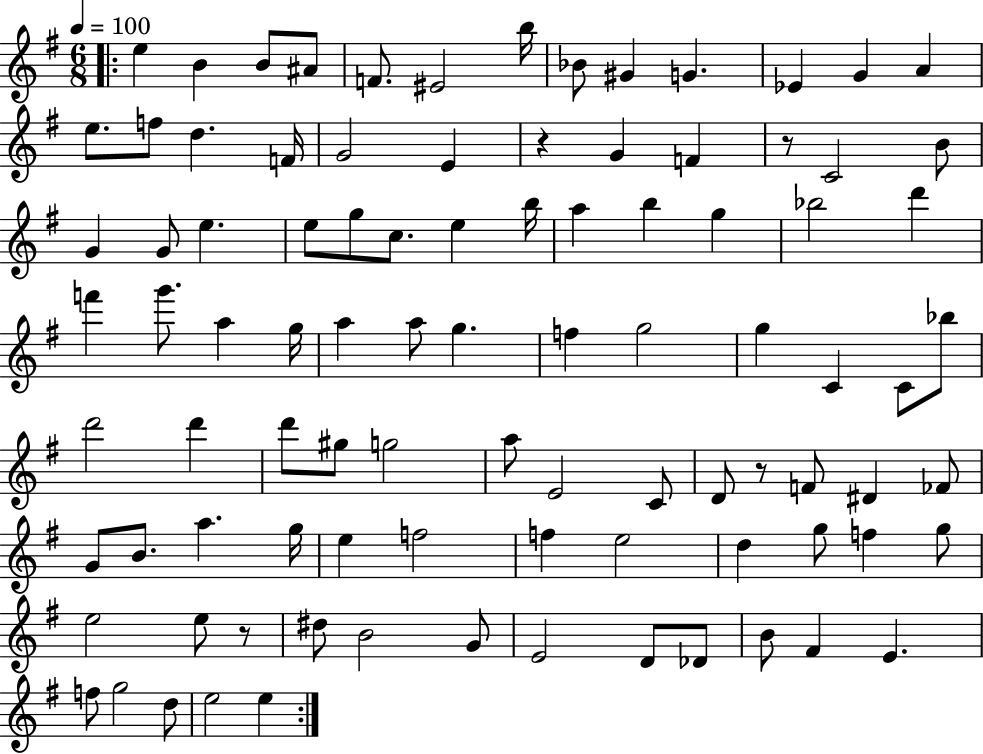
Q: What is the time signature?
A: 6/8